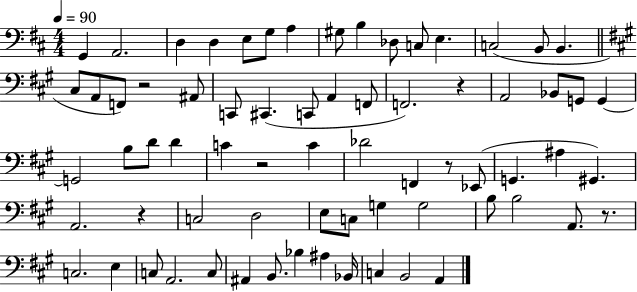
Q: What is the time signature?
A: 4/4